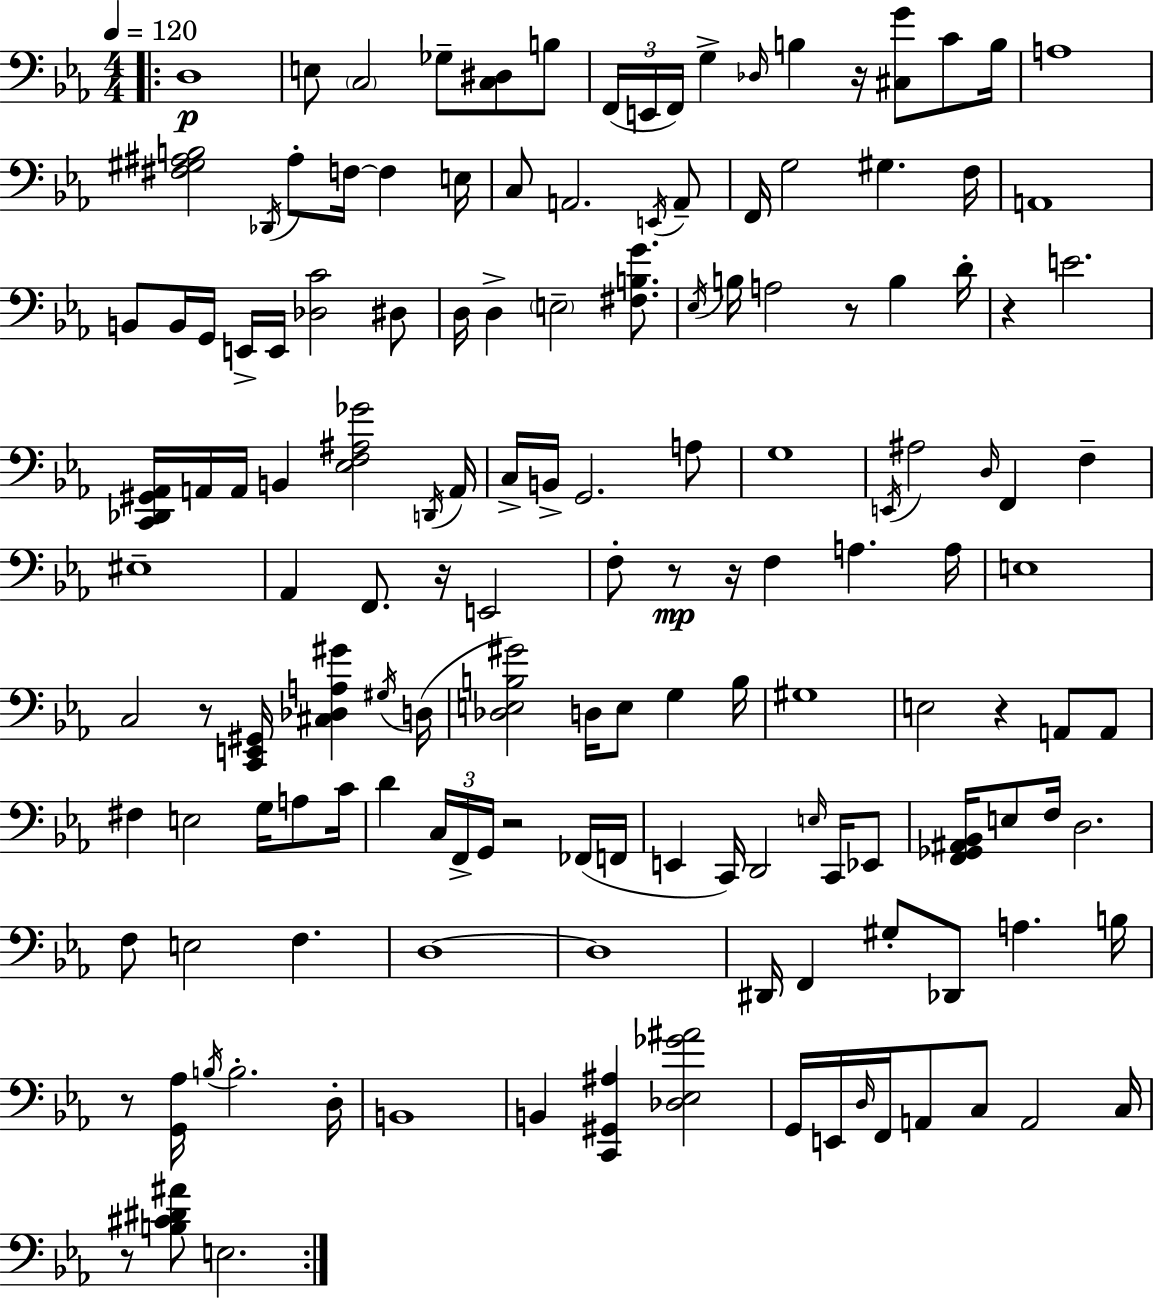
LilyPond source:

{
  \clef bass
  \numericTimeSignature
  \time 4/4
  \key ees \major
  \tempo 4 = 120
  \repeat volta 2 { \bar ".|:" d1\p | e8 \parenthesize c2 ges8-- <c dis>8 b8 | \tuplet 3/2 { f,16( e,16 f,16) } g4-> \grace { des16 } b4 r16 <cis g'>8 c'8 b16 | a1 | \break <fis gis ais b>2 \acciaccatura { des,16 } ais8-. f16~ f4 e16 | c8 a,2. \acciaccatura { e,16 } a,8-- | f,16 g2 gis4. f16 | a,1 | \break b,8 b,16 g,16 e,16-> e,16 <des c'>2 dis8 | d16 d4-> \parenthesize e2-- <fis b g'>8. | \acciaccatura { ees16 } b16 a2 r8 b4 d'16-. | r4 e'2. | \break <c, des, gis, aes,>16 a,16 a,16 b,4 <ees f ais ges'>2 \acciaccatura { d,16 } a,16 | c16-> b,16-> g,2. a8 | g1 | \acciaccatura { e,16 } ais2 \grace { d16 } f,4 f4-- | \break eis1-- | aes,4 f,8. r16 e,2 | f8-. r8\mp r16 f4 a4. a16 | e1 | \break c2 r8 <c, e, gis,>16 <cis des a gis'>4 \acciaccatura { gis16 }( d16 | <des e b gis'>2) d16 e8 g4 b16 | gis1 | e2 r4 a,8 a,8 | \break fis4 e2 g16 a8 c'16 | d'4 \tuplet 3/2 { c16 f,16-> g,16 } r2 fes,16( f,16 | e,4 c,16) d,2 \grace { e16 } c,16 ees,8 | <f, ges, ais, bes,>16 e8 f16 d2. | \break f8 e2 f4. | d1~ | d1 | dis,16 f,4 gis8-. des,8 a4. b16 | \break r8 <g, aes>16 \acciaccatura { b16 } b2.-. d16-. | b,1 | b,4 <c, gis, ais>4 <des ees ges' ais'>2 | g,16 e,16 \grace { d16 } f,16 a,8 c8 a,2 c16 | \break r8 <b cis' dis' ais'>8 e2. | }
}